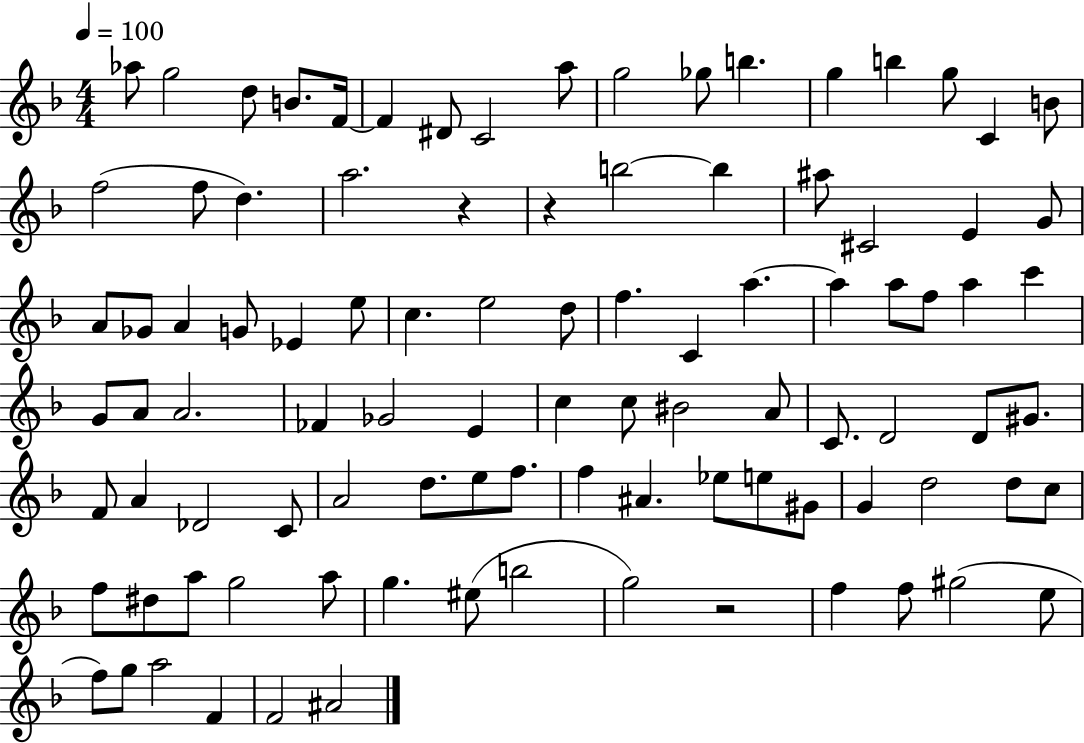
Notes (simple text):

Ab5/e G5/h D5/e B4/e. F4/s F4/q D#4/e C4/h A5/e G5/h Gb5/e B5/q. G5/q B5/q G5/e C4/q B4/e F5/h F5/e D5/q. A5/h. R/q R/q B5/h B5/q A#5/e C#4/h E4/q G4/e A4/e Gb4/e A4/q G4/e Eb4/q E5/e C5/q. E5/h D5/e F5/q. C4/q A5/q. A5/q A5/e F5/e A5/q C6/q G4/e A4/e A4/h. Fb4/q Gb4/h E4/q C5/q C5/e B#4/h A4/e C4/e. D4/h D4/e G#4/e. F4/e A4/q Db4/h C4/e A4/h D5/e. E5/e F5/e. F5/q A#4/q. Eb5/e E5/e G#4/e G4/q D5/h D5/e C5/e F5/e D#5/e A5/e G5/h A5/e G5/q. E#5/e B5/h G5/h R/h F5/q F5/e G#5/h E5/e F5/e G5/e A5/h F4/q F4/h A#4/h